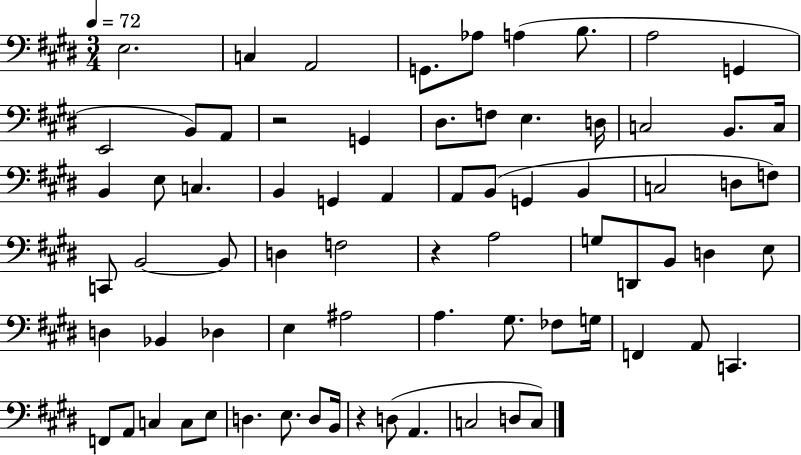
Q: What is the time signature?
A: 3/4